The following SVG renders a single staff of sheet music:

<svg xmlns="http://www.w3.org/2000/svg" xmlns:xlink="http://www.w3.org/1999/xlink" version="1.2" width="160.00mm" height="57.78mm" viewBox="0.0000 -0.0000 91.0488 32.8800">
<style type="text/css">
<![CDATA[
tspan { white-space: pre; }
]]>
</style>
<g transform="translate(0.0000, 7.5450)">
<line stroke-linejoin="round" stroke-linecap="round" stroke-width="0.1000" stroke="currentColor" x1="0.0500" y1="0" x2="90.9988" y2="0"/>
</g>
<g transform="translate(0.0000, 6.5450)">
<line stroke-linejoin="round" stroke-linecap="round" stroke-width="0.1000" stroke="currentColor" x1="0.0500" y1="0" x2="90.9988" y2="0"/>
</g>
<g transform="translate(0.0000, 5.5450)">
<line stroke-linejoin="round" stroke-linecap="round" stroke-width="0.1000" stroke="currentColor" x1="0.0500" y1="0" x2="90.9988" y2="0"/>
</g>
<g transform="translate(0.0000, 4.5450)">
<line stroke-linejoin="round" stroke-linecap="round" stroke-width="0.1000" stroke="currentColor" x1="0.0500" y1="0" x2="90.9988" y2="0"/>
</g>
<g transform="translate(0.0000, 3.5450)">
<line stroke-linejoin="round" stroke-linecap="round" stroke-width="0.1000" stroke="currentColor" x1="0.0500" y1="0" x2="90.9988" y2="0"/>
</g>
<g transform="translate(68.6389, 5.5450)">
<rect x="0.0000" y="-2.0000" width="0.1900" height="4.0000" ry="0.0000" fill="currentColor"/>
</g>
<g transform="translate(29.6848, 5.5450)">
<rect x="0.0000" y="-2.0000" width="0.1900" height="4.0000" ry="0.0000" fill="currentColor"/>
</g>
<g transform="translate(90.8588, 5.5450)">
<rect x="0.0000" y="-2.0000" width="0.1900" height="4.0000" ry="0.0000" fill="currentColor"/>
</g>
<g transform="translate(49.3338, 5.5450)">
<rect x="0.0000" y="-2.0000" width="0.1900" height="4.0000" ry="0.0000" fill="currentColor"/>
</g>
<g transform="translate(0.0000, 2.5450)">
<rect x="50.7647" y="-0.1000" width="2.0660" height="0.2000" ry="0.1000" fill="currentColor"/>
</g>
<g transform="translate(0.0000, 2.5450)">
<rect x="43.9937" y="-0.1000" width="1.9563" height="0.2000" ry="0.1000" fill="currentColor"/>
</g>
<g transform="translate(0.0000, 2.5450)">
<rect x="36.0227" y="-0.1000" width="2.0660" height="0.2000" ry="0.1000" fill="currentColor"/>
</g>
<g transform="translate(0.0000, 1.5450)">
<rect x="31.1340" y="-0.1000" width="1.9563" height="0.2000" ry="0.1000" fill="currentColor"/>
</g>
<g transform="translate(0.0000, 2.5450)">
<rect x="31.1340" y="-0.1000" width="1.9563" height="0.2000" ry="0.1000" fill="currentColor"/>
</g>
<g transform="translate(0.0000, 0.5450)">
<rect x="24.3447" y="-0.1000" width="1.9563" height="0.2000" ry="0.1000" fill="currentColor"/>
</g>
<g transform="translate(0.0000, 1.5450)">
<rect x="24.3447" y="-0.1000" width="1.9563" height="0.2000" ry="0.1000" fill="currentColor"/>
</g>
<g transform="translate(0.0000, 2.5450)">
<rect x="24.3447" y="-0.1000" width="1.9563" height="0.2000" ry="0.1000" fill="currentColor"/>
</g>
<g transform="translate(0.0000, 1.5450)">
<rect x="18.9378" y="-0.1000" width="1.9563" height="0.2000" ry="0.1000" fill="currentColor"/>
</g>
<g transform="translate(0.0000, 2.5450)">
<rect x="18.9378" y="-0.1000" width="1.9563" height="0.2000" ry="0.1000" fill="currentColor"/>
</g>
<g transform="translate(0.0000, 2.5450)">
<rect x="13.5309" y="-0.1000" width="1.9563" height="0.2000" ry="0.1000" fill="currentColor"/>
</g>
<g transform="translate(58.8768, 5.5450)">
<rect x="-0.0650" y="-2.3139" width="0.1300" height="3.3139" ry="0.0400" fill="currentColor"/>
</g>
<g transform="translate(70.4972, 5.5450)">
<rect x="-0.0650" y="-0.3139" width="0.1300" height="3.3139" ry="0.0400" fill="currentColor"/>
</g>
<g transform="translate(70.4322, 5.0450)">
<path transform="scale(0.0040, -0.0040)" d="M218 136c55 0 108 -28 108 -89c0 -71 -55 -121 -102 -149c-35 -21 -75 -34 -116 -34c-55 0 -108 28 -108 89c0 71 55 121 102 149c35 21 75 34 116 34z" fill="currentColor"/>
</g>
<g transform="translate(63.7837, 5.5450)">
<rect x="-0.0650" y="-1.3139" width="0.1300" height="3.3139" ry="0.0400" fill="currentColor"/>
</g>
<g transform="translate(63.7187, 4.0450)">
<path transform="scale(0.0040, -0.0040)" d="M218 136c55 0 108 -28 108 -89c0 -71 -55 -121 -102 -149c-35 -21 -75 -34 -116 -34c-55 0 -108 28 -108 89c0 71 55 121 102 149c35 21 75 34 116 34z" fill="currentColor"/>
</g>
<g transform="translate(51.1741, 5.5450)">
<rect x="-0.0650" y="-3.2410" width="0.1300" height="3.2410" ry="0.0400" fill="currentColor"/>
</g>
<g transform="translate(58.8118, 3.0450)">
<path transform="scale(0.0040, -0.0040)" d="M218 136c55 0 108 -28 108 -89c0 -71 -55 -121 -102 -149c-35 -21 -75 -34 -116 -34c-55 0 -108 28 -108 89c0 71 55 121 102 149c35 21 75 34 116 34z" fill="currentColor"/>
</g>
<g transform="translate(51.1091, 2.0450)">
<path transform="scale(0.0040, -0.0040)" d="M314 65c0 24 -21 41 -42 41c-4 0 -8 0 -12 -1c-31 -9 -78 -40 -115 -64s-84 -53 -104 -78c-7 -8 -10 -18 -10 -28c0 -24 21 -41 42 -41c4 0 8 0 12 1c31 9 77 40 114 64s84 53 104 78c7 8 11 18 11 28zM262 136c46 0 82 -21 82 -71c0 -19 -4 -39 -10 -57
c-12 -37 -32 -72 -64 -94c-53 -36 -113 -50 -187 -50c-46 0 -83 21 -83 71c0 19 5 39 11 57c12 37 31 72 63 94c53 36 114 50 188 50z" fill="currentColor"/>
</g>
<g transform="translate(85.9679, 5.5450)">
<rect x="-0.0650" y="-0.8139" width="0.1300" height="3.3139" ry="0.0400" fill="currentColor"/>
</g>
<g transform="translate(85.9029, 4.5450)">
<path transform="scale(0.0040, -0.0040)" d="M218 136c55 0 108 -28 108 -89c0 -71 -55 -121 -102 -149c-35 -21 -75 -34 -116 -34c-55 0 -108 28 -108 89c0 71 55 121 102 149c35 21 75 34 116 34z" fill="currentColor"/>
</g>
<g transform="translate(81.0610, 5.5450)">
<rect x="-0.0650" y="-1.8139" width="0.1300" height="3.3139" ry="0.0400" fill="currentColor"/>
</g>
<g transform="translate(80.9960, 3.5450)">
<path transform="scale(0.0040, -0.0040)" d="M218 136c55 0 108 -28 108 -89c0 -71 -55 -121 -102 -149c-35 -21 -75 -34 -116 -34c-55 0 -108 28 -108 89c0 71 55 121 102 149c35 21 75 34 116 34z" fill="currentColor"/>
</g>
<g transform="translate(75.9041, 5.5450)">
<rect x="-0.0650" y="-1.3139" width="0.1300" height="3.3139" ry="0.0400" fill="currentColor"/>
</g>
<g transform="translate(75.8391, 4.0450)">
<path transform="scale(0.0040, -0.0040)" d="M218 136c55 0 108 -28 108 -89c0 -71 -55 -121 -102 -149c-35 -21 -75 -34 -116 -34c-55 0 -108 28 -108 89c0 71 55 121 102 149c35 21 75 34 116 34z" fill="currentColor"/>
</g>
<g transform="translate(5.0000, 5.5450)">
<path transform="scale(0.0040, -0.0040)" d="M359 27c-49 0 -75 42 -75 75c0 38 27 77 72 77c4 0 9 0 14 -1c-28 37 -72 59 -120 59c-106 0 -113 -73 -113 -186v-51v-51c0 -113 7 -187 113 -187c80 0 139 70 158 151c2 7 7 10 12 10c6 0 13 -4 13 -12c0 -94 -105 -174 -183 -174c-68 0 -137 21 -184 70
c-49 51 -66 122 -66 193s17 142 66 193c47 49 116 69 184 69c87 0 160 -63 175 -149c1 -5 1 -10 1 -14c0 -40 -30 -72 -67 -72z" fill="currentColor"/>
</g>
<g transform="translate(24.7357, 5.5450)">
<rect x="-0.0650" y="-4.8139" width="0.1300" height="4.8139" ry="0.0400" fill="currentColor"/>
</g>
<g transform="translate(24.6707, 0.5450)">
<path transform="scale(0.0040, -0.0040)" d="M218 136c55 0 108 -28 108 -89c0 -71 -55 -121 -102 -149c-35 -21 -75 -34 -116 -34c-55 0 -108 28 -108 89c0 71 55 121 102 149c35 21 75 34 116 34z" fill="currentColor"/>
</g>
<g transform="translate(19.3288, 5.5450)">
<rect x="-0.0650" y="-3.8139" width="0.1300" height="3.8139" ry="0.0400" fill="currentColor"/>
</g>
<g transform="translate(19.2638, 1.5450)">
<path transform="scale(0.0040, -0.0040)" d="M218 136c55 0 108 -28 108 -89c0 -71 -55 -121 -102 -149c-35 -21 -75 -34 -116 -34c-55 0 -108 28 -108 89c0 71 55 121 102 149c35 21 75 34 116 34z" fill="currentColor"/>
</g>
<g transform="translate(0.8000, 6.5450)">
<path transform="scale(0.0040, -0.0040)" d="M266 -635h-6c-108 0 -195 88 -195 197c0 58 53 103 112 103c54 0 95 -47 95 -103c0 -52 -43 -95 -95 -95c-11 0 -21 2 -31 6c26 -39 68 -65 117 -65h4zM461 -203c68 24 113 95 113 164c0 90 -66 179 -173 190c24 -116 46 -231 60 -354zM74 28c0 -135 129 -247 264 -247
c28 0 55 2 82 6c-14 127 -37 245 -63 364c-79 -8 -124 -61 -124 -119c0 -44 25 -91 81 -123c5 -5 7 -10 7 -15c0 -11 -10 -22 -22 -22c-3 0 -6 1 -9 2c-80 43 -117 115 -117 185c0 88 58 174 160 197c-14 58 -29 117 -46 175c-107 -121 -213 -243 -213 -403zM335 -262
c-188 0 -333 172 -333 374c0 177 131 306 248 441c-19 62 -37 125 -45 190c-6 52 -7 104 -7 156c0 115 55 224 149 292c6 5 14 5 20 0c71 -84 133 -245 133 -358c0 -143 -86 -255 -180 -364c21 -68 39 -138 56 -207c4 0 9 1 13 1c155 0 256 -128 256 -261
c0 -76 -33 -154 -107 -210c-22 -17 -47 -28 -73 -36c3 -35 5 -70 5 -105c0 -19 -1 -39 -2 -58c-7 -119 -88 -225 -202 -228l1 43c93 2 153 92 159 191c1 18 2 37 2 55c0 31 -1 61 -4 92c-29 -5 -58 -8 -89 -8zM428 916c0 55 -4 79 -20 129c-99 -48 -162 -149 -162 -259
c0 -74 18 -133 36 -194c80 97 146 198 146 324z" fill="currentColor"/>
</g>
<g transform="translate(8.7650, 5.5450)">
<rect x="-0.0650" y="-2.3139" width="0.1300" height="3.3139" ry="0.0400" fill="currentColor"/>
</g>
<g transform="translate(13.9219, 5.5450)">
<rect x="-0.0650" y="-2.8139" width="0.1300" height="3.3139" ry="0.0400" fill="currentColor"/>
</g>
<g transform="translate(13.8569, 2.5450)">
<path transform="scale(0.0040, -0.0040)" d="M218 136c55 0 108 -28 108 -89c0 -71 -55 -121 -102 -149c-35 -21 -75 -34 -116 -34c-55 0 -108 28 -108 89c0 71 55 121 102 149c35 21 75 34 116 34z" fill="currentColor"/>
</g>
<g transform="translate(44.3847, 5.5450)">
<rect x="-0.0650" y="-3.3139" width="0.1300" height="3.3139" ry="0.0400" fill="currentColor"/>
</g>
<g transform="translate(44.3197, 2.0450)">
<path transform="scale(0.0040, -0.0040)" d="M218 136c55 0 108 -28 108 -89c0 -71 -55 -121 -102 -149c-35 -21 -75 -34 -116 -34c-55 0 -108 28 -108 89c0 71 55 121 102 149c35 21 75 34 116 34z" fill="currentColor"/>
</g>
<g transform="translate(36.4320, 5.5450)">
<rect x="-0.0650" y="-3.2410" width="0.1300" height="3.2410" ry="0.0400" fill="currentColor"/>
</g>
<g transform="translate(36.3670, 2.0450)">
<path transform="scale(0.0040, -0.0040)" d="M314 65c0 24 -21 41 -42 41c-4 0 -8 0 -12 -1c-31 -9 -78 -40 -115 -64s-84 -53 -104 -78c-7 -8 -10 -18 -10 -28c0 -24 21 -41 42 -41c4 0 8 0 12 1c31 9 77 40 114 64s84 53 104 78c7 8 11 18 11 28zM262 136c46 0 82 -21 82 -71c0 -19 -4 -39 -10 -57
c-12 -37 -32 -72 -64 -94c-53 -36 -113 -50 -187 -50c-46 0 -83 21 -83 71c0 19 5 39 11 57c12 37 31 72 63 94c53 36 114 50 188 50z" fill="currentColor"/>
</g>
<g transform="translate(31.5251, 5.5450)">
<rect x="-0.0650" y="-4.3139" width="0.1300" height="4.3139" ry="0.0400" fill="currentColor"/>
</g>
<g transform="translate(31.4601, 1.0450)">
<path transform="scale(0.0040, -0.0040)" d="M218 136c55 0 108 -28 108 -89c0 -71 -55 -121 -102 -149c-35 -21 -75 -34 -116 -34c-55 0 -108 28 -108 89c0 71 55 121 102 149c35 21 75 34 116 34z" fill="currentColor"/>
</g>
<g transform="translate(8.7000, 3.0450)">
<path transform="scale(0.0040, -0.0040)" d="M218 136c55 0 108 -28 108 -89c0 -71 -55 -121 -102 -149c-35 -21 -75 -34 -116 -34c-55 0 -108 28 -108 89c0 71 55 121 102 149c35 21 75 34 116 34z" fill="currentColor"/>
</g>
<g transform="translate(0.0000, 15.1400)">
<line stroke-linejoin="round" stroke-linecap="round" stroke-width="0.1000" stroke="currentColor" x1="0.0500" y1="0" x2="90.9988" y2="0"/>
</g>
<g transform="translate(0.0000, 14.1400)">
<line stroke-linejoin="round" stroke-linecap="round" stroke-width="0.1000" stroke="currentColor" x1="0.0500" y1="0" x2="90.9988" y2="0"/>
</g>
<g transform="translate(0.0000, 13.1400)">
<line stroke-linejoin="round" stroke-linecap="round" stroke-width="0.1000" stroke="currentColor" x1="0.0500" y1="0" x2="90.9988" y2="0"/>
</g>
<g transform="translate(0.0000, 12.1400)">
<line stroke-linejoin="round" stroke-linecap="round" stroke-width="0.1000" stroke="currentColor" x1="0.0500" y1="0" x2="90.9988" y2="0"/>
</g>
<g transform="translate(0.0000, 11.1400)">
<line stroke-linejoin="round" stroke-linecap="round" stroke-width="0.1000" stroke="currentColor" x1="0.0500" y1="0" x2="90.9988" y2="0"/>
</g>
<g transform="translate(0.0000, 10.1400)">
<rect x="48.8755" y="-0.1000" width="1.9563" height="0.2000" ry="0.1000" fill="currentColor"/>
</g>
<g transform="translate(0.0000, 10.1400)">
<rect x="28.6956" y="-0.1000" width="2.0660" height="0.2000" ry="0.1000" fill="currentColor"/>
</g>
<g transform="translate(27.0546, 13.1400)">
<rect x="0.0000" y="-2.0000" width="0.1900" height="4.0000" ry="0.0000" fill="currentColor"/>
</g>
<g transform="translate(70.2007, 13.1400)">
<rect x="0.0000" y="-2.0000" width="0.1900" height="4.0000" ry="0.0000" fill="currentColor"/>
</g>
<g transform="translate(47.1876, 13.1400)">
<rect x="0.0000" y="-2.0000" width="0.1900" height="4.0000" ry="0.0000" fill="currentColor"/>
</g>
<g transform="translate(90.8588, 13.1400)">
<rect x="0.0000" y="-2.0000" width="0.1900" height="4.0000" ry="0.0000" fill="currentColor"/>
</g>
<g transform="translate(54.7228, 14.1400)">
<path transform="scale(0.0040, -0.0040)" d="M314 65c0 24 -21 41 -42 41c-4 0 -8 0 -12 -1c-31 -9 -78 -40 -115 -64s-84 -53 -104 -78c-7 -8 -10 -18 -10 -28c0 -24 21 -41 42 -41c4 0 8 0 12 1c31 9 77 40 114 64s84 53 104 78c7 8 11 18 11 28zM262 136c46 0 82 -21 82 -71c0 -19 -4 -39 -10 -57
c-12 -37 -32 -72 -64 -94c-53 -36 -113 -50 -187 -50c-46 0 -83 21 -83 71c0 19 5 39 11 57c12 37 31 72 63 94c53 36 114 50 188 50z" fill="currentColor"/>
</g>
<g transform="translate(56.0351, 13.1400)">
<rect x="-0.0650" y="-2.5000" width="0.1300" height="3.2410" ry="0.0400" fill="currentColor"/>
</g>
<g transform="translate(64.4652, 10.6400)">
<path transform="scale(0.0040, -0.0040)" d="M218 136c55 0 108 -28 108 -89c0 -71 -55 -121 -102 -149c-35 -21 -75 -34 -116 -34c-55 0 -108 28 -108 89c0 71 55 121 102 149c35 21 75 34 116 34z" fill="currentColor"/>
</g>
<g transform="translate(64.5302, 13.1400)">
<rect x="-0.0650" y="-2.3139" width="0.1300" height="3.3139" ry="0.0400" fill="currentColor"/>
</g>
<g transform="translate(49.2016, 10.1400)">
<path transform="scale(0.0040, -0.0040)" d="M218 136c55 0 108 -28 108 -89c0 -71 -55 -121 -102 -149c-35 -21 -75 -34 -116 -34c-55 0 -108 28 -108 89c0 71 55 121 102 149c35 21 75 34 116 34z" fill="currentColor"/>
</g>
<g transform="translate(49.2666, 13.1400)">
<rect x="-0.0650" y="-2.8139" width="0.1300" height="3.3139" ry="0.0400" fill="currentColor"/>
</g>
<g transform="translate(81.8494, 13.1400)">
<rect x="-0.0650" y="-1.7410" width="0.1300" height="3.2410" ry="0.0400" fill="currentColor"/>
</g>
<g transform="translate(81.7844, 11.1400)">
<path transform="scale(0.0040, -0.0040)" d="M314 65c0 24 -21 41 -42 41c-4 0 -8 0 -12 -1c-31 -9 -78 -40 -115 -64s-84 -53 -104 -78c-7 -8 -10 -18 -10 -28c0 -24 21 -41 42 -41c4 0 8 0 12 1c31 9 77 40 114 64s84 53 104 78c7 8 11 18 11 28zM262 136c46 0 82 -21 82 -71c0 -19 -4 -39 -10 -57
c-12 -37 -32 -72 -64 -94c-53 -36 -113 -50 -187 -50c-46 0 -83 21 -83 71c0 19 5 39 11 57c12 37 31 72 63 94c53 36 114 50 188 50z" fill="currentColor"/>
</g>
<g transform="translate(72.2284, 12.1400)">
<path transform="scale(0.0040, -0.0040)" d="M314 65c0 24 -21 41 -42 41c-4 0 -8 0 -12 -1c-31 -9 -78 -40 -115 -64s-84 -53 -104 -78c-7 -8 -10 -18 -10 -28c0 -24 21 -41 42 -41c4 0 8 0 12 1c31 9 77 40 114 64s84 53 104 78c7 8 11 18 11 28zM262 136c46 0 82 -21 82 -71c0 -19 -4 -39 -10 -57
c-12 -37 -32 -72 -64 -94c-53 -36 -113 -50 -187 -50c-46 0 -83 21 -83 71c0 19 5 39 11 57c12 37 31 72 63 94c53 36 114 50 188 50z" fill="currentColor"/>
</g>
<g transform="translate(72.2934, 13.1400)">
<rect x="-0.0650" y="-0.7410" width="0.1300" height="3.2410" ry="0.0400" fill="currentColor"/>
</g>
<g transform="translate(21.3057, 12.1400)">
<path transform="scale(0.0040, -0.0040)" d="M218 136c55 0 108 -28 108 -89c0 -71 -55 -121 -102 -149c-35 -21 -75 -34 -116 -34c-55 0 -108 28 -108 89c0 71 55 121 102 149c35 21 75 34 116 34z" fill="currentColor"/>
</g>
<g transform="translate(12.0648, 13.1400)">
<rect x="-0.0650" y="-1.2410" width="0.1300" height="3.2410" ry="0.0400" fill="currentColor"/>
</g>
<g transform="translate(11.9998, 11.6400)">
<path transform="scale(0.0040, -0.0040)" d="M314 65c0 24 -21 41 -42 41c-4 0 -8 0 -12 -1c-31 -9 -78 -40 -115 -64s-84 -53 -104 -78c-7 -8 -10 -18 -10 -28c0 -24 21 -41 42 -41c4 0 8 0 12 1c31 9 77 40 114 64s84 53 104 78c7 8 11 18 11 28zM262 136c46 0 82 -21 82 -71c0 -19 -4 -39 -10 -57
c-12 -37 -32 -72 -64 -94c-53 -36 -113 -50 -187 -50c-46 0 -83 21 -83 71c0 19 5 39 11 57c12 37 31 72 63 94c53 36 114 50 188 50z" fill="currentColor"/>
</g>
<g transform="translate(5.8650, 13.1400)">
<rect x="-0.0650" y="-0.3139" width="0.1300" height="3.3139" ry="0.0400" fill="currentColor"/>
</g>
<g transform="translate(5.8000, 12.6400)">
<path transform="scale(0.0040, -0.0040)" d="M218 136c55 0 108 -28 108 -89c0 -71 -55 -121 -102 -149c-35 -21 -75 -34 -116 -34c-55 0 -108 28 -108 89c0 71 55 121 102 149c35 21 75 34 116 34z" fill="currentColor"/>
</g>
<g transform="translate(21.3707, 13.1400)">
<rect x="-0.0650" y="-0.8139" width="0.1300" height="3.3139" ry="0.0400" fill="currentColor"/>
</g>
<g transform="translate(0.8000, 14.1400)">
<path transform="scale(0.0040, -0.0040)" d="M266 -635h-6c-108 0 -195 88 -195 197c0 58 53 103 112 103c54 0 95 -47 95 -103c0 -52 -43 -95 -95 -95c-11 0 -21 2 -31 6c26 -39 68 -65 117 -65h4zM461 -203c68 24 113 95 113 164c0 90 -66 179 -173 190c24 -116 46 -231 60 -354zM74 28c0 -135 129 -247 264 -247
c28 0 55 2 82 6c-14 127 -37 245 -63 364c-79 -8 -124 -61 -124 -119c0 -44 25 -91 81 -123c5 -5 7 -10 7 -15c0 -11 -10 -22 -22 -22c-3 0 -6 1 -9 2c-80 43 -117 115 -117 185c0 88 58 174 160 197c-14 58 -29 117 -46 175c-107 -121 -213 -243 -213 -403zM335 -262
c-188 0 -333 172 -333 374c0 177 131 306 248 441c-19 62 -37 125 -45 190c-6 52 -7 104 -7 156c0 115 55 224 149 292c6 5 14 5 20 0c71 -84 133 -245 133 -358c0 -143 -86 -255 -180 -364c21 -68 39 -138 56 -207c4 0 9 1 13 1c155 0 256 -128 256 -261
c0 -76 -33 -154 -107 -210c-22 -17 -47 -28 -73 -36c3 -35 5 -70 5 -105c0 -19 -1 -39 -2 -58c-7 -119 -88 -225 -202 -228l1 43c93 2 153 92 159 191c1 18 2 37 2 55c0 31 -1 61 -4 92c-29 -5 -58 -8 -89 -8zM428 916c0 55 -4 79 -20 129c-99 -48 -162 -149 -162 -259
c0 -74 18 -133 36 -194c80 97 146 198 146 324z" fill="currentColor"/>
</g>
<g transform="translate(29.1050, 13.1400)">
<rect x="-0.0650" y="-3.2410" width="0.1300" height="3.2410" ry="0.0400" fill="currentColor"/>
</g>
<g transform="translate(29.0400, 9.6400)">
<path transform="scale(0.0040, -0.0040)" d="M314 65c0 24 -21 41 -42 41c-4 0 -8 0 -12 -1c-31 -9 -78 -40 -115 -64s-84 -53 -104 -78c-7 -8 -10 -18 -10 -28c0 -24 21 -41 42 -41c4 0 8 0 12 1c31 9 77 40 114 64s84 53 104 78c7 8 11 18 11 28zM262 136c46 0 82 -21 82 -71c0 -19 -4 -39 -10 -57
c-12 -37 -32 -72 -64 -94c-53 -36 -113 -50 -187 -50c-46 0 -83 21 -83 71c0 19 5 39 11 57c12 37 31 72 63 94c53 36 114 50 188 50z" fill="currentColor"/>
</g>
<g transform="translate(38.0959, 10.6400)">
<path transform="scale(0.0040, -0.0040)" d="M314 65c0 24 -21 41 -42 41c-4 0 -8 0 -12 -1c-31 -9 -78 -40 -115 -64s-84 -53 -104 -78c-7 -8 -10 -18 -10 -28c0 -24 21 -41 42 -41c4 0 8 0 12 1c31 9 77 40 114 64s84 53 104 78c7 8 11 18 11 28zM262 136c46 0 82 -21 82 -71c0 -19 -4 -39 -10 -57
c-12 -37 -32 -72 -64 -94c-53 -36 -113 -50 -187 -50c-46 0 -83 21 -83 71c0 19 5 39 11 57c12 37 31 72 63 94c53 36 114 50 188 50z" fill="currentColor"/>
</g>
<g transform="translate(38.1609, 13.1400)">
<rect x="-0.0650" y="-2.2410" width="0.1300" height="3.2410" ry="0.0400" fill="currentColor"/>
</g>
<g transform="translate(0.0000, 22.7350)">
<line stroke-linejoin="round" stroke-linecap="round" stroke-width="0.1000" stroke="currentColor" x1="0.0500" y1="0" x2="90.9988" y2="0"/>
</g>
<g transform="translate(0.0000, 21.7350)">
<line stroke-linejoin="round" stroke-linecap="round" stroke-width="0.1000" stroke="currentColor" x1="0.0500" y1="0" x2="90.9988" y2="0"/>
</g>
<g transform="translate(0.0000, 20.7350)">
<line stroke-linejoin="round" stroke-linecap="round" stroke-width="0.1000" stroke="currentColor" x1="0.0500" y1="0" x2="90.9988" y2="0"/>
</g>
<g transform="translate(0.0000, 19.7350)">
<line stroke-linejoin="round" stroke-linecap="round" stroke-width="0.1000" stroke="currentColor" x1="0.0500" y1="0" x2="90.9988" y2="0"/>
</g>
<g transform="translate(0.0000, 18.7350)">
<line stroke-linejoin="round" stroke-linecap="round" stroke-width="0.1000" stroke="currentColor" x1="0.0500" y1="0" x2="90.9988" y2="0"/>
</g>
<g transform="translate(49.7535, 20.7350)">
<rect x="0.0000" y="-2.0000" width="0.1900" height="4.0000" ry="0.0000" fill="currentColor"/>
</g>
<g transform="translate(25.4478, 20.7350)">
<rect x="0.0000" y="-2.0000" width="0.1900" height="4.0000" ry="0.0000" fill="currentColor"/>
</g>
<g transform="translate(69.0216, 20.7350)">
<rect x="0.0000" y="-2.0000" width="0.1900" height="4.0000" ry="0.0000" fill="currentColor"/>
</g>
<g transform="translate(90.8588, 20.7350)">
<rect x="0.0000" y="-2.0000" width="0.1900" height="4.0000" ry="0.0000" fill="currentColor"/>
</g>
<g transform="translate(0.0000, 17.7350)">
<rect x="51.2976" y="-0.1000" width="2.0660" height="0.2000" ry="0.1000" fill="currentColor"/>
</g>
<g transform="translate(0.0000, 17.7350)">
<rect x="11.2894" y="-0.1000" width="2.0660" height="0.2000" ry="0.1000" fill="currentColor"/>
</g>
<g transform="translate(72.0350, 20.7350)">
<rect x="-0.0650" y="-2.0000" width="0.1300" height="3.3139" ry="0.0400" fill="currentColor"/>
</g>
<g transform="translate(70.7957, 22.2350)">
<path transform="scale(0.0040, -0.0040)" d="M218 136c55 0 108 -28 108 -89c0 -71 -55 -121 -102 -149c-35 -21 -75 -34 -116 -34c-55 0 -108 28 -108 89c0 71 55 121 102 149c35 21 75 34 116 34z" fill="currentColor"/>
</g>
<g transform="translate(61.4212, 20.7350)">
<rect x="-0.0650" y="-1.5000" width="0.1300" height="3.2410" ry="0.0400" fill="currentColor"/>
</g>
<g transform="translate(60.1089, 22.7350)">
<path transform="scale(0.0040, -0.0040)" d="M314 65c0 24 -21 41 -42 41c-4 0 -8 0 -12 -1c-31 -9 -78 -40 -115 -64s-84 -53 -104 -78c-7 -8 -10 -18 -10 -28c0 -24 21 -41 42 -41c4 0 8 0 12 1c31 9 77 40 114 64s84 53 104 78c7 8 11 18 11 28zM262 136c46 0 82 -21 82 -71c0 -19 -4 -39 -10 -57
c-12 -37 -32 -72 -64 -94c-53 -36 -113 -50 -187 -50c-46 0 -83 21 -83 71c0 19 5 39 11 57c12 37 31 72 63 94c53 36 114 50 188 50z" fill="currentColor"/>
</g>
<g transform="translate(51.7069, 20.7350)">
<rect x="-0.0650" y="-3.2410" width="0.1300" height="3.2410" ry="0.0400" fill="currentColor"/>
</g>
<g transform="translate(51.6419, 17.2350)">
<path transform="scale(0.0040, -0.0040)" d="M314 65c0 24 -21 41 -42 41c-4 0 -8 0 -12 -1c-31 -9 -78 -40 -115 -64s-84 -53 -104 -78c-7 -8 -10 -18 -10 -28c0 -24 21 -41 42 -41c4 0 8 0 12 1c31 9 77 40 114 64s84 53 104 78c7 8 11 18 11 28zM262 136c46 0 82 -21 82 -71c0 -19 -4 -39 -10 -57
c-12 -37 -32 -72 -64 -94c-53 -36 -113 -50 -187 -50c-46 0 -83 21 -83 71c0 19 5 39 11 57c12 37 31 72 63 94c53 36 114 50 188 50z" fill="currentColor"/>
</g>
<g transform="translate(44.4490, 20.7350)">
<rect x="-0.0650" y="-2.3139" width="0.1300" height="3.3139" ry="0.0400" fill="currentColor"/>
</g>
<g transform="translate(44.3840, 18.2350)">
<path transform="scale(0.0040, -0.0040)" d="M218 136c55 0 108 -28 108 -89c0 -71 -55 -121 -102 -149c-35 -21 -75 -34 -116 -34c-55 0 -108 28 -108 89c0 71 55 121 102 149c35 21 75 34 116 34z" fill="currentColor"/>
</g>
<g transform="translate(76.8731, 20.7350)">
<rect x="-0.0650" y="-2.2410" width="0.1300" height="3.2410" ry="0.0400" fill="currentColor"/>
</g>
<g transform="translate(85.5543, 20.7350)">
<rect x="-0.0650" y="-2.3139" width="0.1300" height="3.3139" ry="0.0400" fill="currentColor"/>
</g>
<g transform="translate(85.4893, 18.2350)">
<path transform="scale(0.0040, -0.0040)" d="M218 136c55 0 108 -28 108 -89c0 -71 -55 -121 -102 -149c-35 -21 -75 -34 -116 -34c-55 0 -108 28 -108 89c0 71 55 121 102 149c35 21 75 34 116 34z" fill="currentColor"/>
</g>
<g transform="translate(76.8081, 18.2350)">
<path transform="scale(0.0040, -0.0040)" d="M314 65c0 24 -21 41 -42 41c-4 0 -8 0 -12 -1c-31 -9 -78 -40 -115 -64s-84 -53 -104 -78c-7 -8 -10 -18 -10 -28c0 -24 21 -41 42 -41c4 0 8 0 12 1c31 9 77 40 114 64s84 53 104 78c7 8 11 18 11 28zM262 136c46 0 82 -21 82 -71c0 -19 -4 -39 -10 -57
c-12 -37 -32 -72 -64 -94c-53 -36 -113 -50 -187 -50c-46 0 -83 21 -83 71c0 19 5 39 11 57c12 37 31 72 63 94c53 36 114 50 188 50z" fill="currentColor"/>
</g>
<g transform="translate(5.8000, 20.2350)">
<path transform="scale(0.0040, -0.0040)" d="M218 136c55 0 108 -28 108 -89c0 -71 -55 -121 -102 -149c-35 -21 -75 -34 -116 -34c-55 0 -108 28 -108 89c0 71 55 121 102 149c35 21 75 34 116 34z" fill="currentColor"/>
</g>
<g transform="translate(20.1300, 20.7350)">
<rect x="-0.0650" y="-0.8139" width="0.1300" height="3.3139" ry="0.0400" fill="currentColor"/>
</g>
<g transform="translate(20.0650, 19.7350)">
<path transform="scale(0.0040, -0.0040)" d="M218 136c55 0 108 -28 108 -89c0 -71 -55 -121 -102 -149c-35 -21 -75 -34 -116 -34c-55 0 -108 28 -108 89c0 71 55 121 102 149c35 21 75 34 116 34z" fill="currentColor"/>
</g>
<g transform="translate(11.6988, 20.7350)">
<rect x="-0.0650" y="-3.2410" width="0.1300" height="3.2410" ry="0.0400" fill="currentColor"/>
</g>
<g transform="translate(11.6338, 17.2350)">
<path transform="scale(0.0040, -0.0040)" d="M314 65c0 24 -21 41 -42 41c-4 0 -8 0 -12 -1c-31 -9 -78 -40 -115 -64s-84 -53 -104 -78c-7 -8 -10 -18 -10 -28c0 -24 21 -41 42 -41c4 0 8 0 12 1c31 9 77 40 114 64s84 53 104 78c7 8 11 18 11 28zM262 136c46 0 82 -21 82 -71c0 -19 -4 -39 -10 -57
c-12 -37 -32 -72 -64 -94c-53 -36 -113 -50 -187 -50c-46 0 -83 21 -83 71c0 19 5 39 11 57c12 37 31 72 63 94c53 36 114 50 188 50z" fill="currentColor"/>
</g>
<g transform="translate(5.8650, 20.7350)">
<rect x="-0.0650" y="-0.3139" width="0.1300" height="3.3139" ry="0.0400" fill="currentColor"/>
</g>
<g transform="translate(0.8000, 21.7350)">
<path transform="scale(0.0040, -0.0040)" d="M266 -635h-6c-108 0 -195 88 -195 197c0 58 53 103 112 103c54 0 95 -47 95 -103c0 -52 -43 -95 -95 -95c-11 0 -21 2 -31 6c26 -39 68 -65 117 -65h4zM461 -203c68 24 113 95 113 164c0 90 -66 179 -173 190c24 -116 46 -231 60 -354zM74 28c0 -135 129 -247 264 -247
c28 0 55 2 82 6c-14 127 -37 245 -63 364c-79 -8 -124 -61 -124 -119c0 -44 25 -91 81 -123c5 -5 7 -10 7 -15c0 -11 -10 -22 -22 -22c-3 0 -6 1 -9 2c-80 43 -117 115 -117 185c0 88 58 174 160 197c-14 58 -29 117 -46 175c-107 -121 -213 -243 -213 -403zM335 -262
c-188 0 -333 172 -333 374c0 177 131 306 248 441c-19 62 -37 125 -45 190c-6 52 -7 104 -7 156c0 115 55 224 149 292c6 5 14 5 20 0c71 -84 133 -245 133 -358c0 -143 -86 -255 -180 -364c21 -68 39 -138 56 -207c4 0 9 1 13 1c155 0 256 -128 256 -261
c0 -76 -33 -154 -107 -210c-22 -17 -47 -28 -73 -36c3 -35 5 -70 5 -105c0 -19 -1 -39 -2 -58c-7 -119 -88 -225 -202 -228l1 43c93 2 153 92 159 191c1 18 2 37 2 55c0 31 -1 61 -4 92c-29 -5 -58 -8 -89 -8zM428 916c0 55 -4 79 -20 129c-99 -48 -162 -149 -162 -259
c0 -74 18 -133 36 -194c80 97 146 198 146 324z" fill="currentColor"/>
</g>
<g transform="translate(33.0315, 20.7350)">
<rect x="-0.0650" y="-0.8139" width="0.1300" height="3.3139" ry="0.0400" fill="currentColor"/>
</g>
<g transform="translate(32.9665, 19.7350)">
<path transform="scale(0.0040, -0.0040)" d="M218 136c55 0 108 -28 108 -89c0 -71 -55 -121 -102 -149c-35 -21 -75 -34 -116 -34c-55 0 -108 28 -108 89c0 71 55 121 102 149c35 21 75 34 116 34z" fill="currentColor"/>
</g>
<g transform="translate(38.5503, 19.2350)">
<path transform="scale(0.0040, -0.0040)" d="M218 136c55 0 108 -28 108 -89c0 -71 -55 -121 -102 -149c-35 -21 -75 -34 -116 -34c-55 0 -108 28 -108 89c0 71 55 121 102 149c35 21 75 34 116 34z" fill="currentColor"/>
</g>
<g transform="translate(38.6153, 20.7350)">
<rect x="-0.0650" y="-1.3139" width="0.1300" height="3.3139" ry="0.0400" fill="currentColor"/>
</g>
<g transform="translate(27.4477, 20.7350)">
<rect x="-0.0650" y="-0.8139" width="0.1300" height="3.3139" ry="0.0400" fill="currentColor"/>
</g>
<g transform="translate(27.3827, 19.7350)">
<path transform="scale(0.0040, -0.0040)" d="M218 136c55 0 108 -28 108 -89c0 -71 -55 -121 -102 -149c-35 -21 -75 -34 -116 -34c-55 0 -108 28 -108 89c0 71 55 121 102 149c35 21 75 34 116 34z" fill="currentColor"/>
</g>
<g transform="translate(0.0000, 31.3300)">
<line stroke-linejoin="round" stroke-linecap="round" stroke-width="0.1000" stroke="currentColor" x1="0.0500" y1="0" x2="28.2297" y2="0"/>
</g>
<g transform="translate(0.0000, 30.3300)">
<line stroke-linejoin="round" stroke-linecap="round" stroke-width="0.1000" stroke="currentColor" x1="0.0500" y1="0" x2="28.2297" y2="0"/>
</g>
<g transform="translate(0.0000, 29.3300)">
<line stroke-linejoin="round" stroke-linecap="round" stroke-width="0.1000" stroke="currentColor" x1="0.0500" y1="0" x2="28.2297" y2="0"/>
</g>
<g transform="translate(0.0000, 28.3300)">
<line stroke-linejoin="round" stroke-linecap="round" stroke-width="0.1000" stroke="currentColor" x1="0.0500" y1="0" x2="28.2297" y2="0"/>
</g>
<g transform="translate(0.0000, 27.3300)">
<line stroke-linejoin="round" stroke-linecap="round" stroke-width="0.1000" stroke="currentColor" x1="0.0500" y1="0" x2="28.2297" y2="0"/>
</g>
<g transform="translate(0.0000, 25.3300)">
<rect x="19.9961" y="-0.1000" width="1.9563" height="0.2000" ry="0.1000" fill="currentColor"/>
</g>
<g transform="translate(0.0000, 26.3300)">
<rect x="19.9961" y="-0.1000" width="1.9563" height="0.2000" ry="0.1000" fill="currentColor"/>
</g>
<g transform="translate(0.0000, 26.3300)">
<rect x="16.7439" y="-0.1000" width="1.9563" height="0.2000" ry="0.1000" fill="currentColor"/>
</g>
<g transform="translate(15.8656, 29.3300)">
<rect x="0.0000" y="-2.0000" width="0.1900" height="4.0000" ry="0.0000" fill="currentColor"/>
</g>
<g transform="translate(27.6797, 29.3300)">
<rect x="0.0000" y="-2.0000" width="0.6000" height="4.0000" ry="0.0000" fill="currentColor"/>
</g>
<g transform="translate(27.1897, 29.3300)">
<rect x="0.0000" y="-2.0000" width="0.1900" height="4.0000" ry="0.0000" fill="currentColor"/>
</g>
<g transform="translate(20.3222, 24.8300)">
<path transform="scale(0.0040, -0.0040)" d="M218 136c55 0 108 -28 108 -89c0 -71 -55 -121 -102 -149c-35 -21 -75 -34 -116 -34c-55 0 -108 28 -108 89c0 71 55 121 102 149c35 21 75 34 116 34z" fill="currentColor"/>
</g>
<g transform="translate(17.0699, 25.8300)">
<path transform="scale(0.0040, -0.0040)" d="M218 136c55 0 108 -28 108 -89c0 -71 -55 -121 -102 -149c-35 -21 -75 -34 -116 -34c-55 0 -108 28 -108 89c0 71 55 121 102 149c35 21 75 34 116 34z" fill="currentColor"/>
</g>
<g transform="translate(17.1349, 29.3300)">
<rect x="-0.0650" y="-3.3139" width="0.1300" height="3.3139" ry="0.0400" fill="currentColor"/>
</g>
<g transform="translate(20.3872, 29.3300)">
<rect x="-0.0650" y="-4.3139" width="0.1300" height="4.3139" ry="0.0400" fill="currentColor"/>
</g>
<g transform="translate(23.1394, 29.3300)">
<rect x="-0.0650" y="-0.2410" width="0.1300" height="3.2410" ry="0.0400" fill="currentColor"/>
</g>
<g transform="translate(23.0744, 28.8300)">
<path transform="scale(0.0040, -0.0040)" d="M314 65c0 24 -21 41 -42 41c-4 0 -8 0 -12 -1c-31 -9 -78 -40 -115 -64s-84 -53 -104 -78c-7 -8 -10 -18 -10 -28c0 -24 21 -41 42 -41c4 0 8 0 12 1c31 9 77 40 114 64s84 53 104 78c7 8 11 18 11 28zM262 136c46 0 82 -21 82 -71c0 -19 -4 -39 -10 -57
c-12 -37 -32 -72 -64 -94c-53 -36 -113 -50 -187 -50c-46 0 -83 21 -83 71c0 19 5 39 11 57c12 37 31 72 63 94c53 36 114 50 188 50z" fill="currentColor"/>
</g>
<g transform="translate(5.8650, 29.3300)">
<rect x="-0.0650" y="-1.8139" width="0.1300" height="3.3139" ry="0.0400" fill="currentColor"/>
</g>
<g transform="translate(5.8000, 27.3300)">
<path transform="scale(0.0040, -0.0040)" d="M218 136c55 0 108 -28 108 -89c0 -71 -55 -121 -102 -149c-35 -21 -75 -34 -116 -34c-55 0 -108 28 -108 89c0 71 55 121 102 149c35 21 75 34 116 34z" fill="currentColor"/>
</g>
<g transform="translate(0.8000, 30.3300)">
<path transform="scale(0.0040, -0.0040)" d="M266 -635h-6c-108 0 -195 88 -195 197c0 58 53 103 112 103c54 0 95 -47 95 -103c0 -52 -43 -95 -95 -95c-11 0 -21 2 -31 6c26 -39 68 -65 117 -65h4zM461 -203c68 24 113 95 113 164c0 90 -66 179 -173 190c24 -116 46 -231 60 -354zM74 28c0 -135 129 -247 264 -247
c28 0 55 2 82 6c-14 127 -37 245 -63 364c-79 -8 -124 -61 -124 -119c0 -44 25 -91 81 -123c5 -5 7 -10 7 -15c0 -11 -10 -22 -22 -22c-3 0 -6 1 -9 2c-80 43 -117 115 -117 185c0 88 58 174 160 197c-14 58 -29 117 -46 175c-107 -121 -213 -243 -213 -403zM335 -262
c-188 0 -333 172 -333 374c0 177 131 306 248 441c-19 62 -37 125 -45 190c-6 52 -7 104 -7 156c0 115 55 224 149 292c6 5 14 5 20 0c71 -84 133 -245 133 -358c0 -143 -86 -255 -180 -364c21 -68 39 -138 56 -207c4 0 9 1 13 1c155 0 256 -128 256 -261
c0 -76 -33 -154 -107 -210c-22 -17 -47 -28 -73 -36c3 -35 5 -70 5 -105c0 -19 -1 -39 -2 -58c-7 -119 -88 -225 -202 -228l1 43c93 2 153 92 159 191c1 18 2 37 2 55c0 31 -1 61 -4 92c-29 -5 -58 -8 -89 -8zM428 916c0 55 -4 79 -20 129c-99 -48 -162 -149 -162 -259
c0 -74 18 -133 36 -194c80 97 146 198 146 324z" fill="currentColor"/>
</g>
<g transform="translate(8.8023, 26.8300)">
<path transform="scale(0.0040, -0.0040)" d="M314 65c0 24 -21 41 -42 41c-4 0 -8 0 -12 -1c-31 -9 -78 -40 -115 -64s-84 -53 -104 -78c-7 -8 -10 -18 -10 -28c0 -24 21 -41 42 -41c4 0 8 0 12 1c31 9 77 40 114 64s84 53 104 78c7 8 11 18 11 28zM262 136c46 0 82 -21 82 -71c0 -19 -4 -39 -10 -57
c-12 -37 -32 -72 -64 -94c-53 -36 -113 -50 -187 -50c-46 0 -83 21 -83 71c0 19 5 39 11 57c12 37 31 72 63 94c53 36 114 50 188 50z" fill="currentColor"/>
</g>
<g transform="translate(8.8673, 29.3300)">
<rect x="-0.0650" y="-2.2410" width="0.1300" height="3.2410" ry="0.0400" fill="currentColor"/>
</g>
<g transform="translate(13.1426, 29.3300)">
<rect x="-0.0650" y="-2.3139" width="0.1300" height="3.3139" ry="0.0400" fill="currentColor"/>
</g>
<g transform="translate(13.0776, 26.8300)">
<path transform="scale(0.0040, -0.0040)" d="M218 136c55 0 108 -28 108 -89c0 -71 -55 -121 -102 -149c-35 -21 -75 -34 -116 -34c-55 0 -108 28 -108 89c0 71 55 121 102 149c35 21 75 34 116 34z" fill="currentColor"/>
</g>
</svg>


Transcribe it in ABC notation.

X:1
T:
M:C
L:1/8
K:C
g2 a2 c'2 e'2 | d'2 b4 b2 | b4 g2 e2 | c2 e2 f2 d2 |
c2 e4 d2 | b4 g4 | a2 G4 g2 | d4 f4 |
c2 b4 d2 | d2 d2 e2 g2 | b4 E4 | F2 g4 g2 |
f2 g4 g2 | b2 d'2 c4 |]